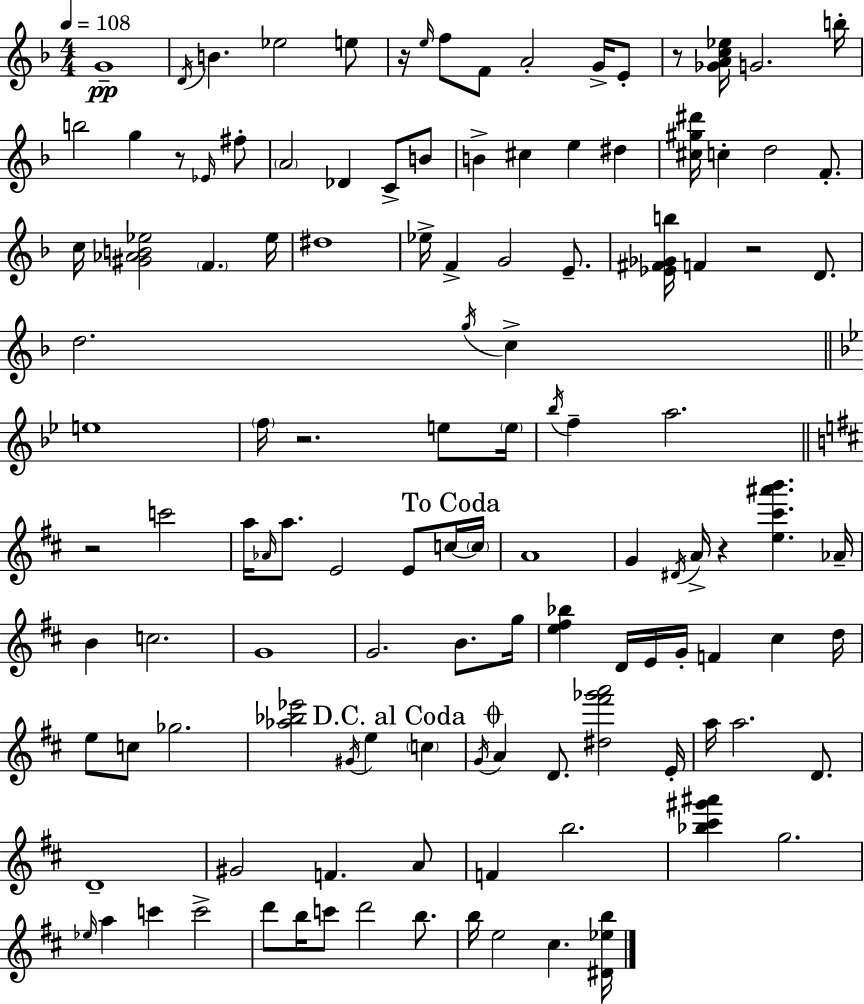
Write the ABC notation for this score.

X:1
T:
M:4/4
L:1/8
Q:1/4=108
K:F
!pp!!tenuto!G8 | {/D/2} =B3 _e4 =e | z/2 {e/2} f F .A4 !accent!G/2 .E | z [_GAc_e]/2 =G6 .=b/2 |
=b4 g2 z {_E/2} .^f | A4 _D2 !accent!C =B | !accent!=B2 ^c2 e2 ^d2 | [^c^g^d']/2 .=c2 =d4 .F3/2 |
c/2 [^G_A=B_e]4 F3 _e/2 | ^d8 | !accent!_e/2 !accent!F2 G4 !tenuto!=E3/2 | [_E^F_G=b]/2 =F2 z4 D3/2 |
d6 {/g/2} !accent!c2 ||
K:Gm
=e8 | f/2 z6 =e =e/2 | {/b/2} !tenuto!f2 a6 ||
K:Bm
z4 =c'4 | a/2 {_A/2} =a3/2 E4 E =c/2- =c/2 "^To Coda"| A8 | G2 {/^D/2} !accent!A/2 z2 [ec'^a'b']3 !tenuto!_A/2 |
B2 =c6 | G8 | G6 B3/2 g/2 | [ef_b]2 D/2 E/2 .G/2 =F2 c2 d/2 |
e =c _g6 | [_a_b_e']4 {/^G/2} =e2 =c2 "^D.C. al Coda"| {/G/2} !coda!A2 D3/2 [^df'_g'a']4 .E/2 | a/2 a6 D3/2 |
!tenuto!D8 | ^G4 =F3 A | =F2 b6 | [_bc'^g'^a']2 =g6 |
{_e/2} a2 =c'2 !accent!=c'4 | d' b/2 =c' d'4 b3/2 | b/2 e4 c3 [^D_eb]/2 |]